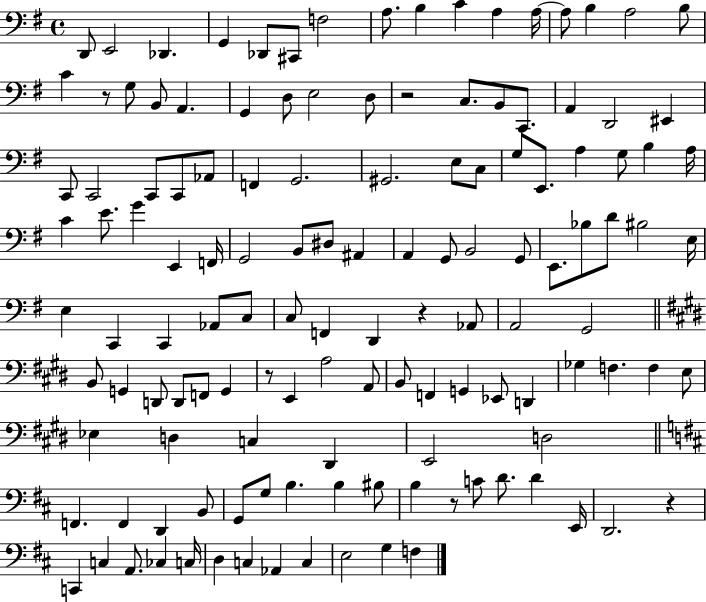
X:1
T:
M:C
L:1/8
K:G clef=bass
D,, E,,4 _D,,3 | G,,2 _D,, ^C,, =F,4 | A,3/2 B,2 C2 A,2 A,/2- | A, B,2 A,4 B, |
C2 z G, B,, A,,3 | G,,2 D, E,4 D, | z4 C,3/2 B,, C,,3/2 | A,,2 D,,4 ^E,,2 |
C,, C,,4 C,, C,, _A,, | =F,,2 G,,6 | ^G,,6 E, C, | G, E,,3/2 A,2 G, B,2 A,/2 |
C2 E3/2 G2 E,,2 =F,,/2 | G,,4 B,, ^D, ^A,,2 | A,,2 G,, B,,4 G,, | E,,3/2 _B, D ^B,4 E,/2 |
E,2 C,,2 C,,2 _A,, C, | C, =F,,2 D,,2 z2 _A,, | A,,4 G,,4 ||
K:E clef=bass
B,, =G,,2 =D,, =D,, =F,, =G,,2 | z E,,2 A,4 A,, | B,, =F,,2 =G,,2 _E,, =D,,2 | _G,2 =F,3 =F,2 E, |
_E,2 =D,2 =C,2 ^D,,2 | E,,4 =D,4 ||
K:Bm clef=bass
=F,,3 =F,,2 D,,2 B,, | G,, G, B,3 B,2 ^B, | B,2 z =C D3/2 D2 E,,/2 | D,,6 z2 |
=C,,2 =C,2 A,,3/2 _C,2 =C,/2 | D,2 =C,2 _A,,2 =C,2 | E,4 G,2 =F,2 |]